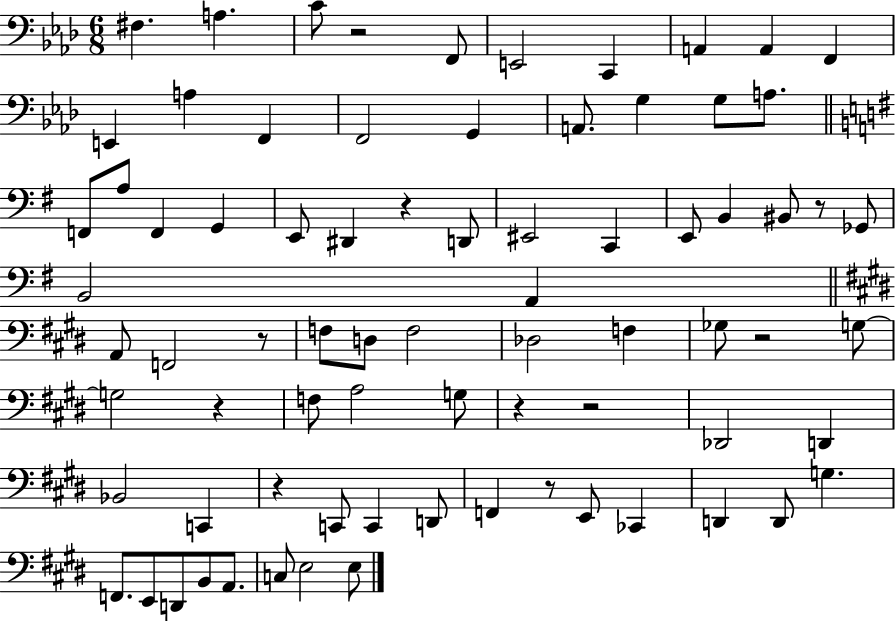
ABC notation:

X:1
T:
M:6/8
L:1/8
K:Ab clef=bass
^F,3 =A,3 | C z4 F,, | =E,,4 C,,2 | =A,,2 =A,,2 F,,2 |
=E,,2 =A,2 F,,2 | F,,4 G,,2 | =A,,3/2 G,2 G, =A,3/2 ||
K:Em clef=bass
=F,, A, =F,,2 G,,2 | E,, ^D,,2 z2 =D,, | ^E,,4 C,,2 | E,, B,,2 ^B,, z _G,, |
B,,4 A,,2 ||
K:E clef=bass
A,, =F,,4 z | =F, =D, =F,4 | _D,4 =F,2 | _G, z4 =G,- |
=G,4 z2 | =F, A,4 =G, | z2 z4 | _D,,4 =D,,2 |
_B,,4 =C,,2 | z2 =C,, =C,,2 =D,, | =F,,2 z E,, _C,,2 | =D,,2 =D,, =G,3 |
=F,,3/2 E,, =D,, B,, A,,3/2 | =C, E,4 E, |]